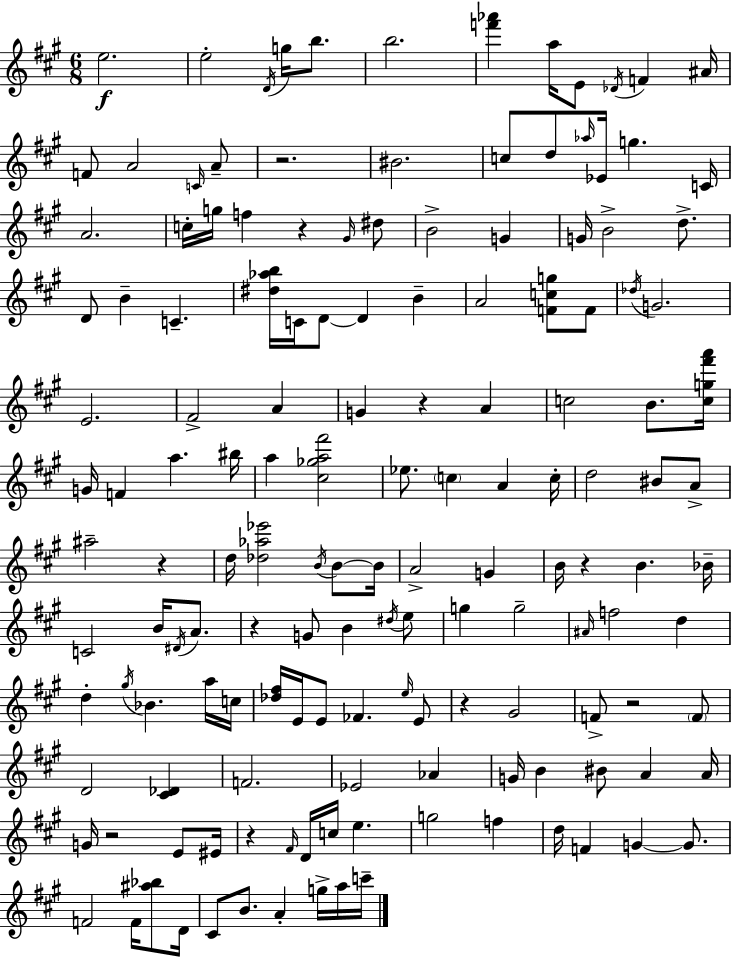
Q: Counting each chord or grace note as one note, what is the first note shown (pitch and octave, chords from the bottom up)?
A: E5